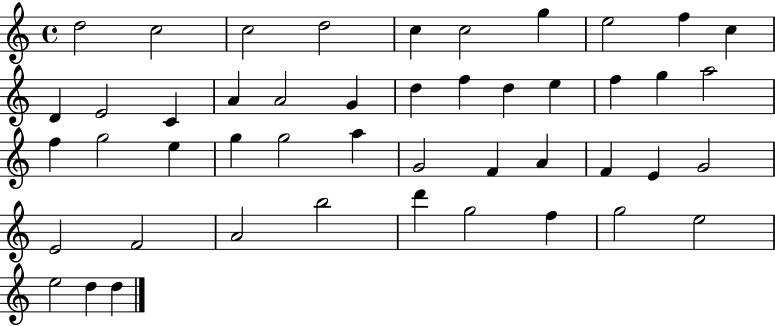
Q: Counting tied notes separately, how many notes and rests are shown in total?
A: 47